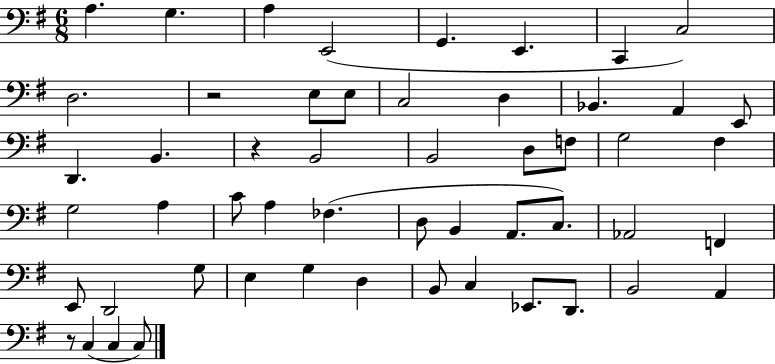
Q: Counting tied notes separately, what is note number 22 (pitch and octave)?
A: F3